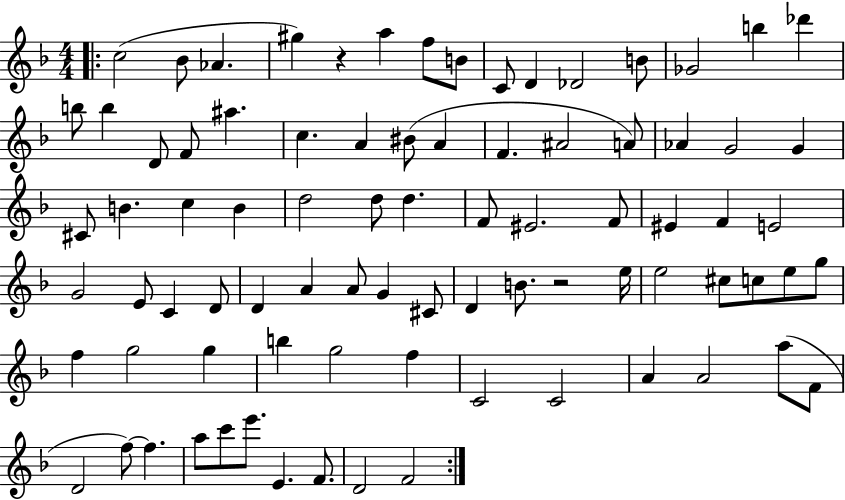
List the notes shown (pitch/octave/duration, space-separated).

C5/h Bb4/e Ab4/q. G#5/q R/q A5/q F5/e B4/e C4/e D4/q Db4/h B4/e Gb4/h B5/q Db6/q B5/e B5/q D4/e F4/e A#5/q. C5/q. A4/q B#4/e A4/q F4/q. A#4/h A4/e Ab4/q G4/h G4/q C#4/e B4/q. C5/q B4/q D5/h D5/e D5/q. F4/e E#4/h. F4/e E#4/q F4/q E4/h G4/h E4/e C4/q D4/e D4/q A4/q A4/e G4/q C#4/e D4/q B4/e. R/h E5/s E5/h C#5/e C5/e E5/e G5/e F5/q G5/h G5/q B5/q G5/h F5/q C4/h C4/h A4/q A4/h A5/e F4/e D4/h F5/e F5/q. A5/e C6/e E6/e. E4/q. F4/e. D4/h F4/h